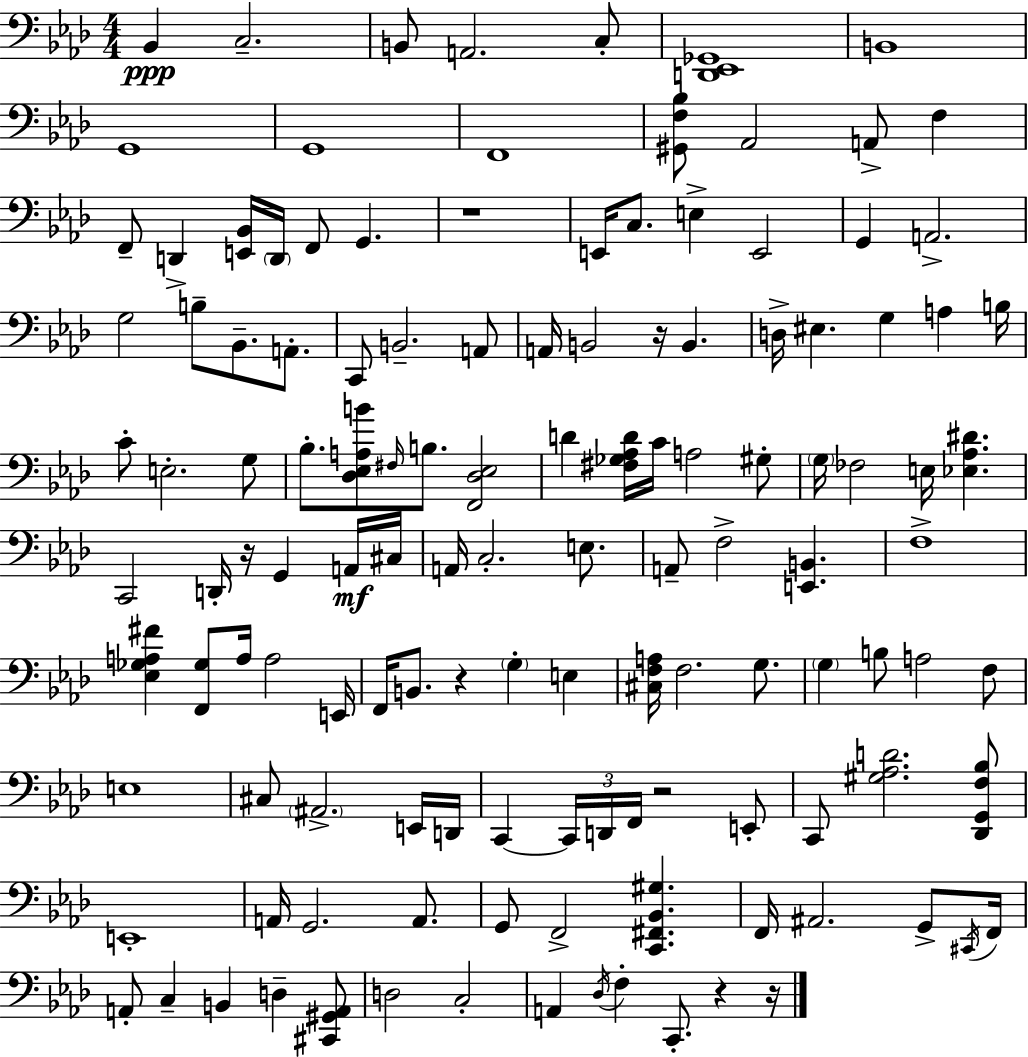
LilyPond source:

{
  \clef bass
  \numericTimeSignature
  \time 4/4
  \key f \minor
  bes,4\ppp c2.-- | b,8 a,2. c8-. | <d, ees, ges,>1 | b,1 | \break g,1 | g,1 | f,1 | <gis, f bes>8 aes,2 a,8-> f4 | \break f,8-- d,4-> <e, bes,>16 \parenthesize d,16 f,8 g,4. | r1 | e,16 c8. e4-> e,2 | g,4 a,2.-> | \break g2 b8-- bes,8.-- a,8.-. | c,8 b,2.-- a,8 | a,16 b,2 r16 b,4. | d16-> eis4. g4 a4 b16 | \break c'8-. e2.-. g8 | bes8.-. <des ees a b'>8 \grace { fis16 } b8. <f, des ees>2 | d'4 <fis ges aes d'>16 c'16 a2 gis8-. | \parenthesize g16 fes2 e16 <ees aes dis'>4. | \break c,2 d,16-. r16 g,4 a,16\mf cis16 | a,16 c2.-. e8. | a,8-- f2-> <e, b,>4. | f1-> | \break <ees ges a fis'>4 <f, ges>8 a16 a2 e,16 | f,16 b,8. r4 \parenthesize g4-. e4 | <cis f a>16 f2. g8. | \parenthesize g4 b8 a2 f8 | \break e1 | cis8 \parenthesize ais,2.-> e,16 d,16 | c,4~ \tuplet 3/2 { c,16 d,16 f,16 } r2 e,8-. | c,8 <gis aes d'>2. <des, g, f bes>8 | \break e,1-. | a,16 g,2. a,8. | g,8 f,2-> <c, fis, bes, gis>4. | f,16 ais,2. g,8-> \acciaccatura { cis,16 } f,16 | \break a,8-. c4-- b,4 d4-- <cis, gis, a,>8 | d2 c2-. | a,4 \acciaccatura { des16 } f4-. c,8.-. r4 r16 | \bar "|."
}